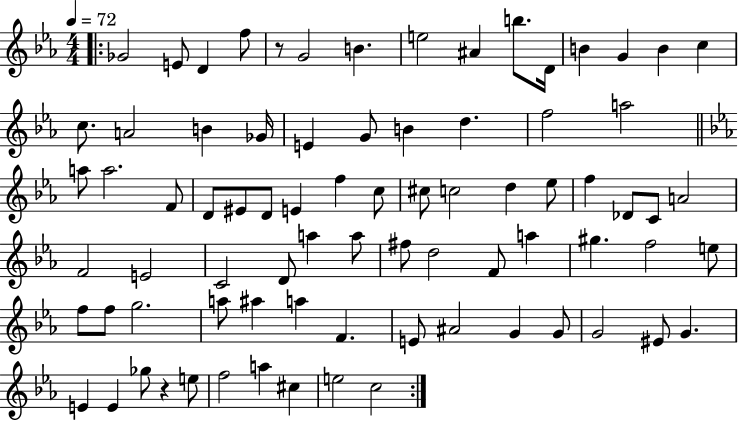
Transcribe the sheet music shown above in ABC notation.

X:1
T:
M:4/4
L:1/8
Q:1/4=72
K:Eb
|: _G4 =E D2 f | z G4 =B3 | =e4 ^A2 =b3/2 D/2 | =B2 G2 =B2 c2 |
c3/2 =A4 =B2 _G/2 | =E2 G =B2 d3 | f4 =a4 ||
K:Eb
=a =a6 F | D ^E D =E2 f2 c | ^c =c4 d2 e | f2 _D C =A4 |
F4 =E4 | C4 D =a2 =a | ^f d4 =F =a2 | ^g3 f4 =e |
f f g6 | =a ^a2 =a2 F3 | =E ^A4 G2 G | G4 ^E G3 |
=E2 =E2 _g z2 =e | f4 =a2 ^c2 | =e4 c4 :|